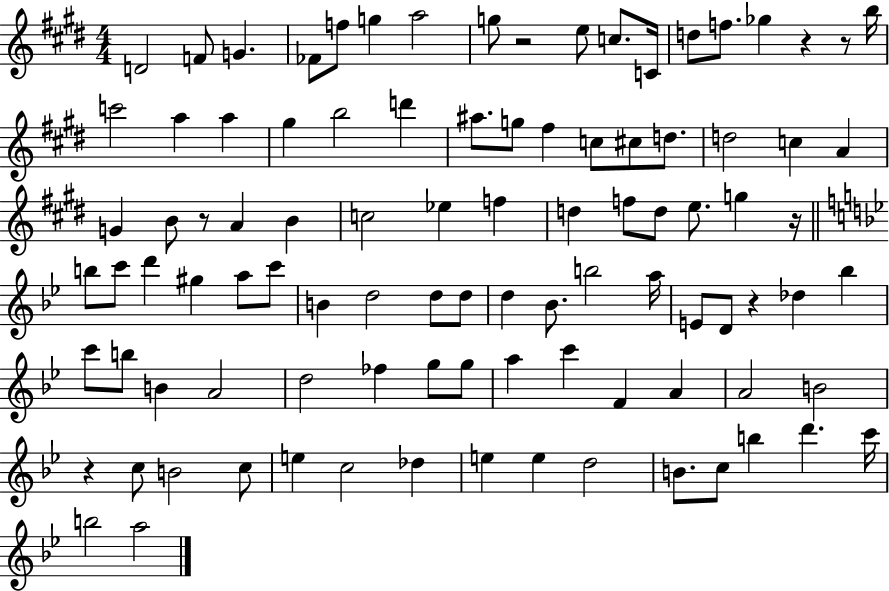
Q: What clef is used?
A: treble